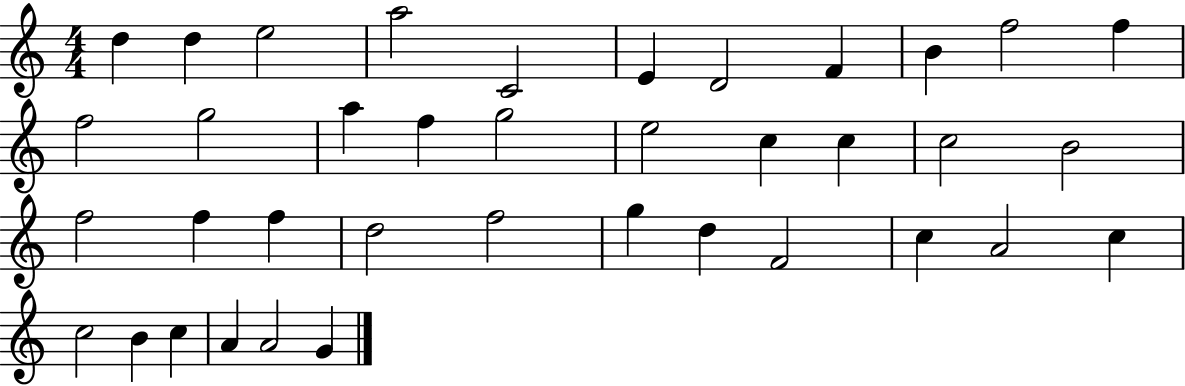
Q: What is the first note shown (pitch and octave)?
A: D5